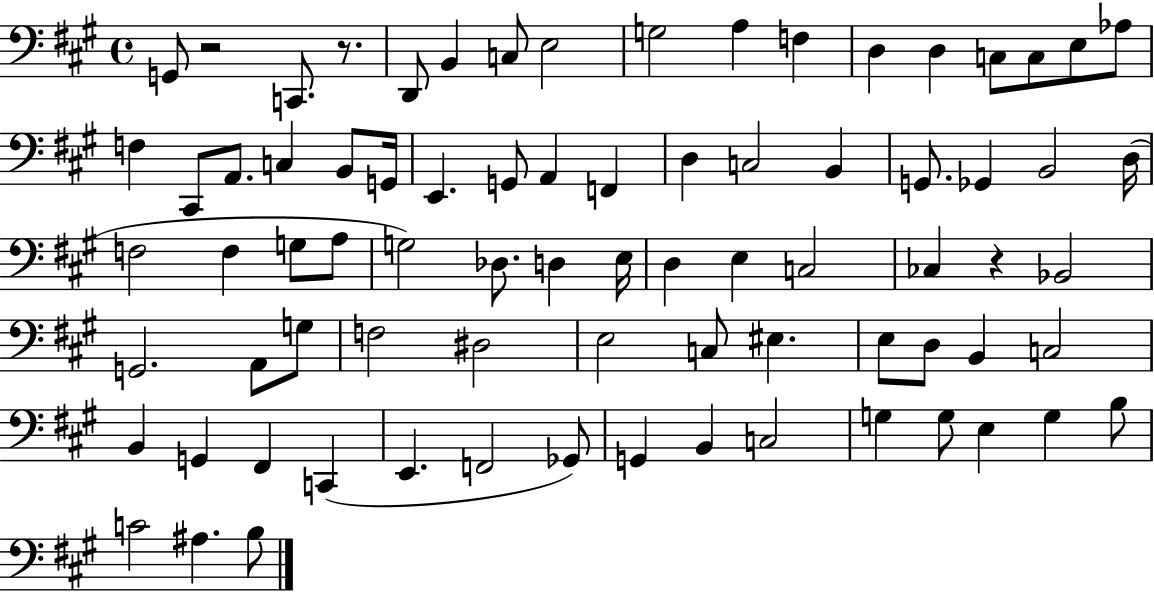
{
  \clef bass
  \time 4/4
  \defaultTimeSignature
  \key a \major
  g,8 r2 c,8. r8. | d,8 b,4 c8 e2 | g2 a4 f4 | d4 d4 c8 c8 e8 aes8 | \break f4 cis,8 a,8. c4 b,8 g,16 | e,4. g,8 a,4 f,4 | d4 c2 b,4 | g,8. ges,4 b,2 d16( | \break f2 f4 g8 a8 | g2) des8. d4 e16 | d4 e4 c2 | ces4 r4 bes,2 | \break g,2. a,8 g8 | f2 dis2 | e2 c8 eis4. | e8 d8 b,4 c2 | \break b,4 g,4 fis,4 c,4( | e,4. f,2 ges,8) | g,4 b,4 c2 | g4 g8 e4 g4 b8 | \break c'2 ais4. b8 | \bar "|."
}